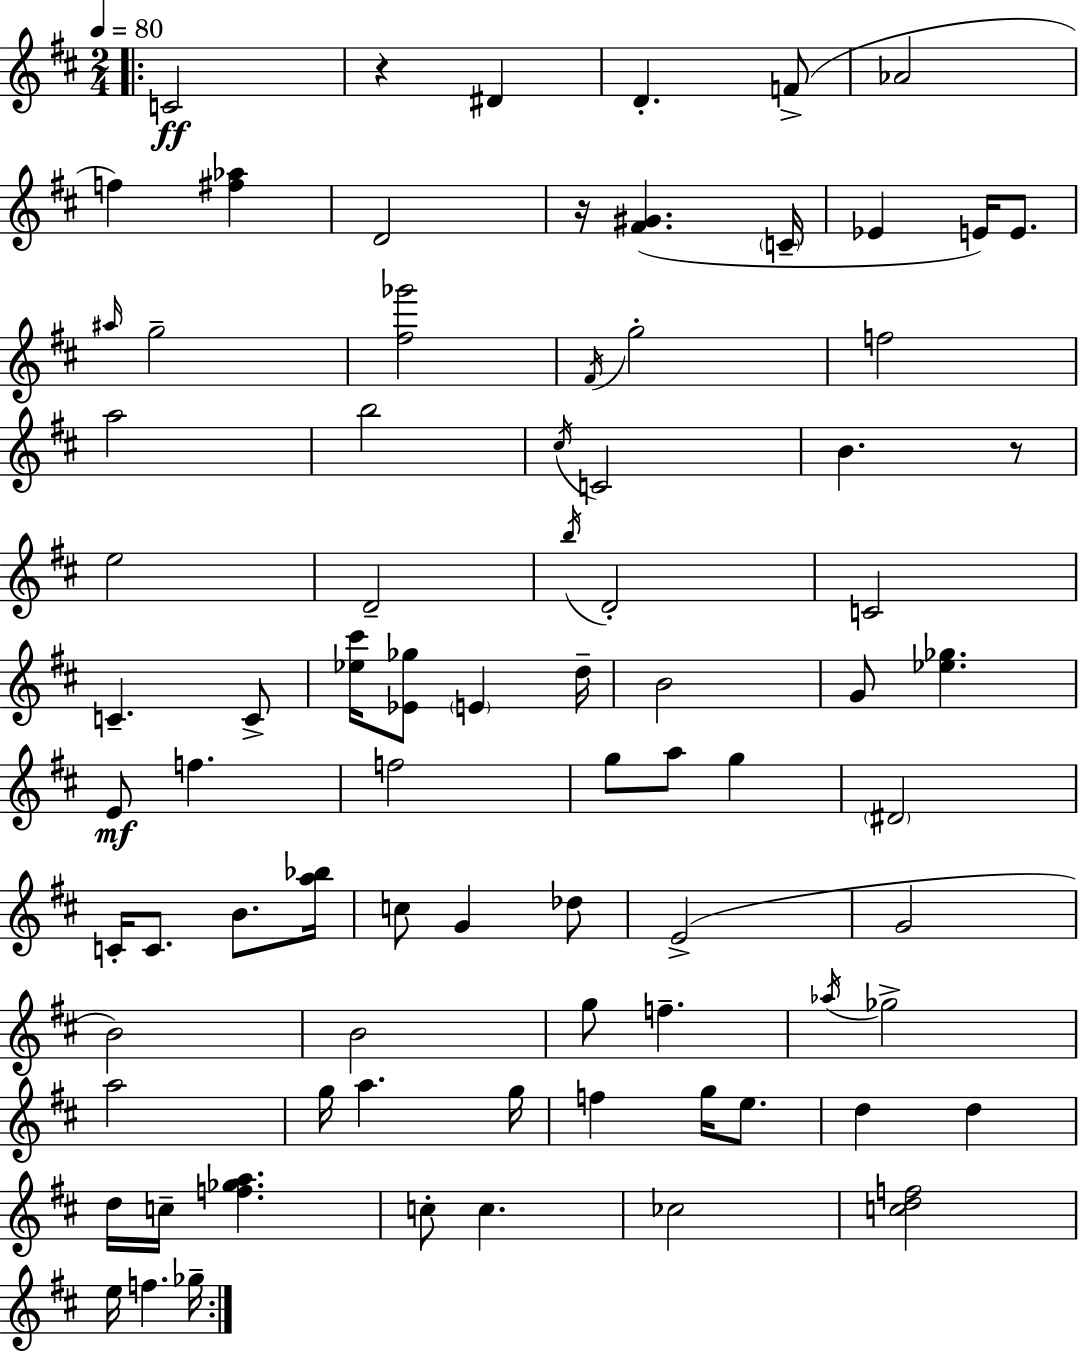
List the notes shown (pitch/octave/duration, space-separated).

C4/h R/q D#4/q D4/q. F4/e Ab4/h F5/q [F#5,Ab5]/q D4/h R/s [F#4,G#4]/q. C4/s Eb4/q E4/s E4/e. {A#5/s} G5/h [F#5,Gb6]/h {F#4/s} G5/h F5/h A5/h B5/h {C#5/s} C4/h B4/q. R/e E5/h D4/h {B5/s} D4/h C4/h C4/q. C4/e [Eb5,C#6]/s [Eb4,Gb5]/e E4/q D5/s B4/h G4/e [Eb5,Gb5]/q. E4/e F5/q. F5/h G5/e A5/e G5/q D#4/h C4/s C4/e. B4/e. [A5,Bb5]/s C5/e G4/q Db5/e E4/h G4/h B4/h B4/h G5/e F5/q. {Ab5/s} Gb5/h A5/h G5/s A5/q. G5/s F5/q G5/s E5/e. D5/q D5/q D5/s C5/s [F5,Gb5,A5]/q. C5/e C5/q. Cb5/h [C5,D5,F5]/h E5/s F5/q. Gb5/s